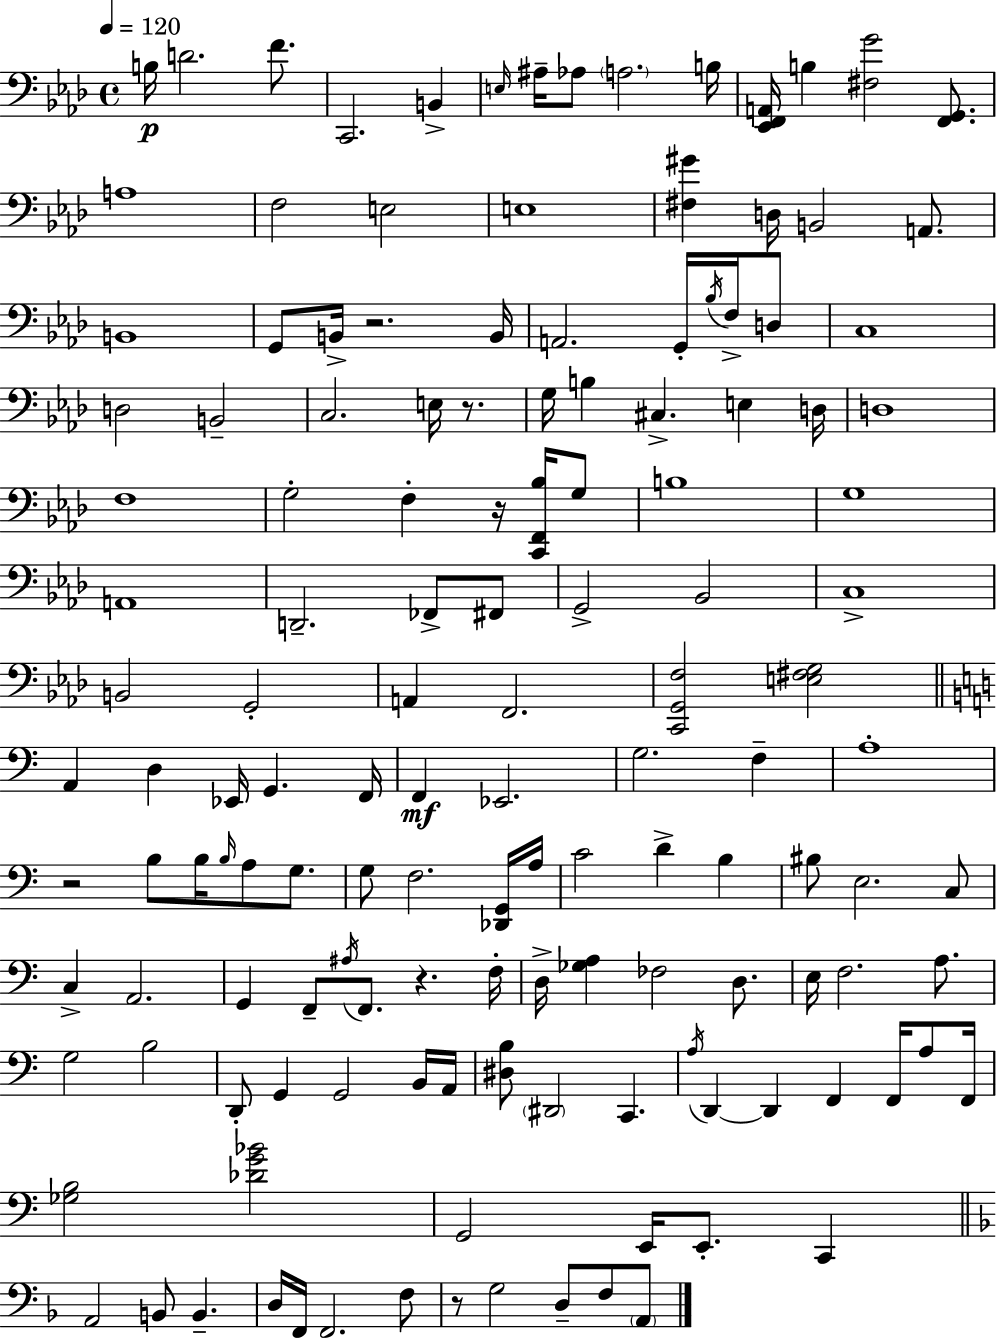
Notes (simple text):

B3/s D4/h. F4/e. C2/h. B2/q {E3/s} A#3/s Ab3/e A3/h. B3/s [Eb2,F2,A2]/s B3/q [F#3,G4]/h [F2,G2]/e. A3/w F3/h E3/h E3/w [F#3,G#4]/q D3/s B2/h A2/e. B2/w G2/e B2/s R/h. B2/s A2/h. G2/s {Bb3/s} F3/s D3/e C3/w D3/h B2/h C3/h. E3/s R/e. G3/s B3/q C#3/q. E3/q D3/s D3/w F3/w G3/h F3/q R/s [C2,F2,Bb3]/s G3/e B3/w G3/w A2/w D2/h. Fb2/e F#2/e G2/h Bb2/h C3/w B2/h G2/h A2/q F2/h. [C2,G2,F3]/h [E3,F#3,G3]/h A2/q D3/q Eb2/s G2/q. F2/s F2/q Eb2/h. G3/h. F3/q A3/w R/h B3/e B3/s {B3/s} A3/e G3/e. G3/e F3/h. [Db2,G2]/s A3/s C4/h D4/q B3/q B#3/e E3/h. C3/e C3/q A2/h. G2/q F2/e {A#3/s} F2/e. R/q. F3/s D3/s [Gb3,A3]/q Fb3/h D3/e. E3/s F3/h. A3/e. G3/h B3/h D2/e G2/q G2/h B2/s A2/s [D#3,B3]/e D#2/h C2/q. {A3/s} D2/q D2/q F2/q F2/s A3/e F2/s [Gb3,B3]/h [Db4,G4,Bb4]/h G2/h E2/s E2/e. C2/q A2/h B2/e B2/q. D3/s F2/s F2/h. F3/e R/e G3/h D3/e F3/e A2/e